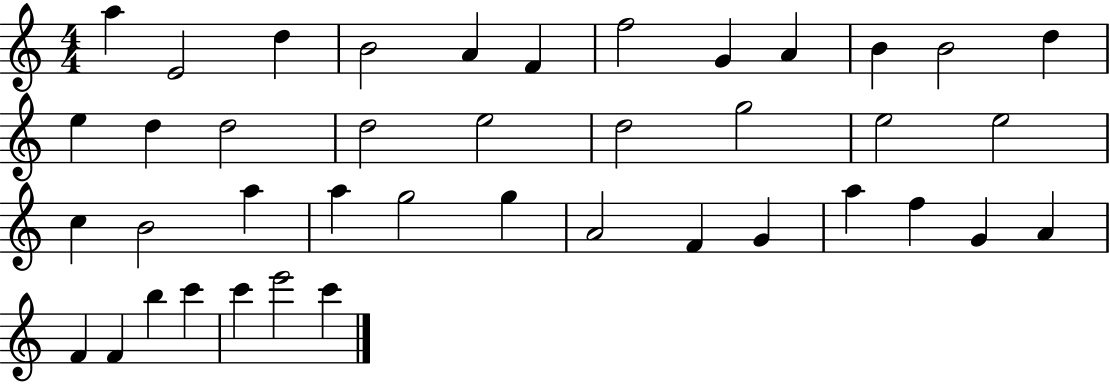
X:1
T:
M:4/4
L:1/8
K:C
a2 E4 d2 | B4 A2 F2 | f4 G2 A2 | B2 B4 d2 |
e2 d2 d4 | d4 e4 | d4 g4 | e4 e4 |
c2 B4 a2 | a2 g4 g2 | A4 F2 G2 | a2 f2 G2 A2 |
F2 F2 b2 c'2 | c'2 e'4 c'2 |]